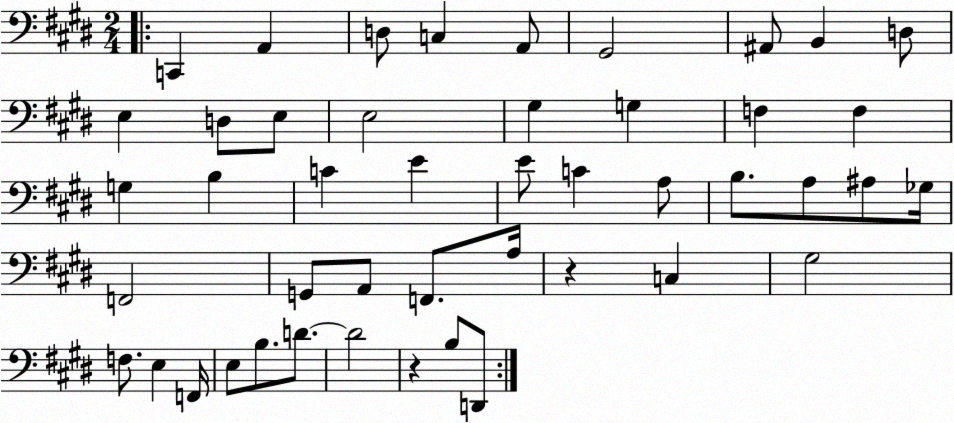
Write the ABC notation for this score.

X:1
T:
M:2/4
L:1/8
K:E clef=bass
|: =C,,2 A,,2 | =D, =C,2 A,, | G,,4 | ^A,, B,,2 =D, |
E,2 =D, E, | E,4 | G,2 =G,2 | =F,2 =F,2 |
=G,2 B,2 | =C2 E2 | E =C2 A, | B,3/2 A, ^A, _G,/2 |
=F,,4 | =G,, A,, =F,,3/2 A,/2 | z2 =C,2 | G,4 |
=F,3/2 E,2 =F,,/2 | E, B,3/2 =D3/2- | =D4 | z2 B, =D,, :|